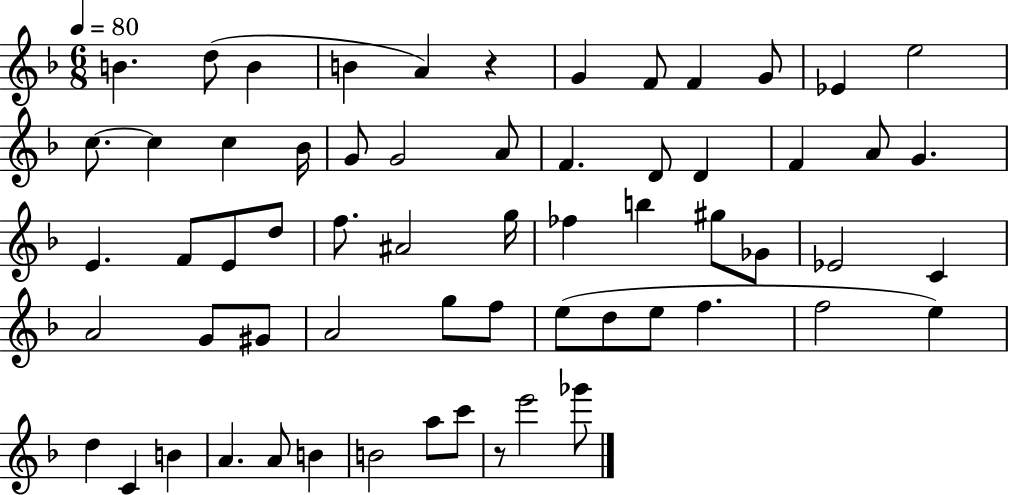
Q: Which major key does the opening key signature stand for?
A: F major